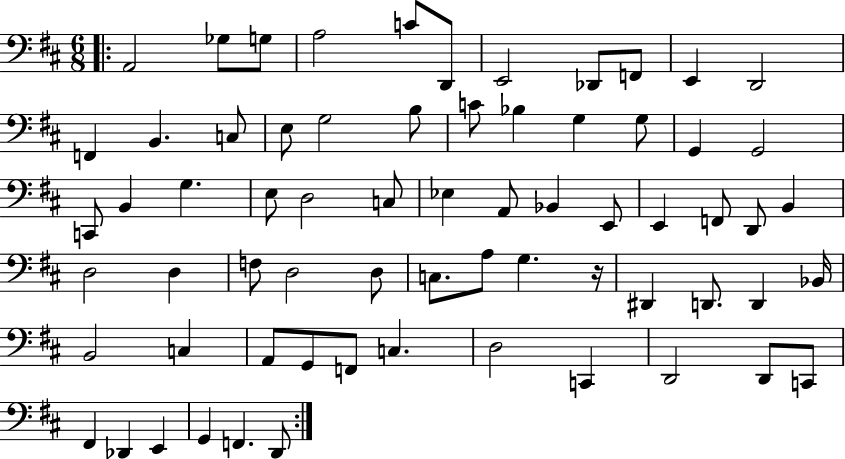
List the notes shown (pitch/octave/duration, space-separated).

A2/h Gb3/e G3/e A3/h C4/e D2/e E2/h Db2/e F2/e E2/q D2/h F2/q B2/q. C3/e E3/e G3/h B3/e C4/e Bb3/q G3/q G3/e G2/q G2/h C2/e B2/q G3/q. E3/e D3/h C3/e Eb3/q A2/e Bb2/q E2/e E2/q F2/e D2/e B2/q D3/h D3/q F3/e D3/h D3/e C3/e. A3/e G3/q. R/s D#2/q D2/e. D2/q Bb2/s B2/h C3/q A2/e G2/e F2/e C3/q. D3/h C2/q D2/h D2/e C2/e F#2/q Db2/q E2/q G2/q F2/q. D2/e